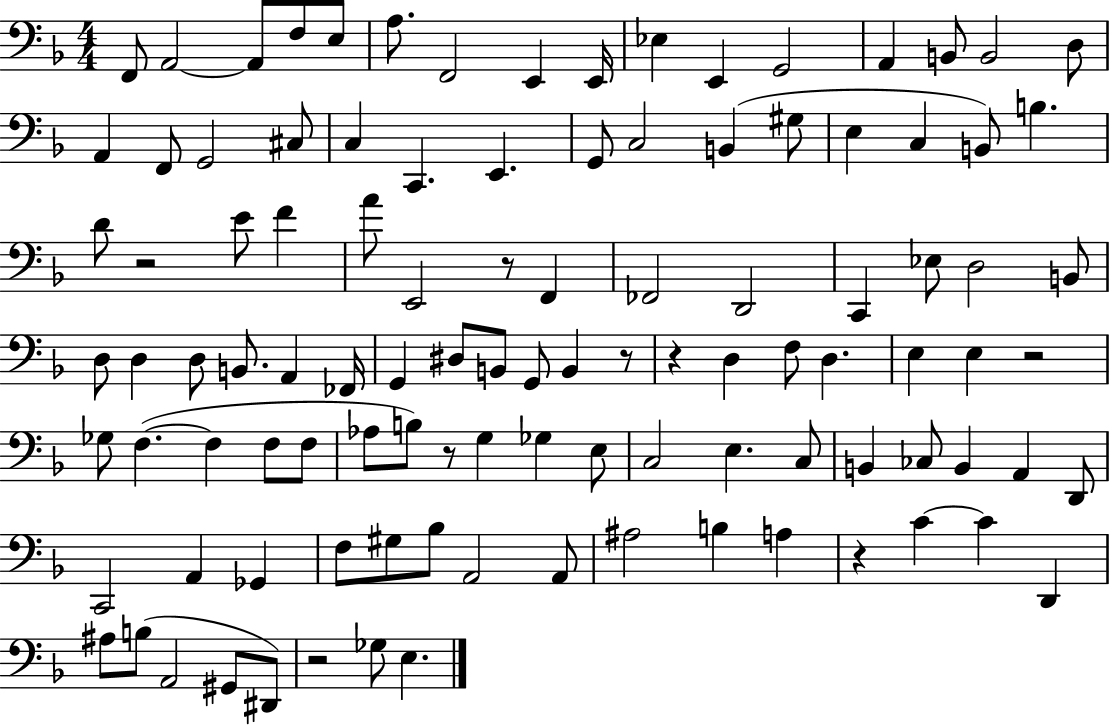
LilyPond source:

{
  \clef bass
  \numericTimeSignature
  \time 4/4
  \key f \major
  f,8 a,2~ a,8 f8 e8 | a8. f,2 e,4 e,16 | ees4 e,4 g,2 | a,4 b,8 b,2 d8 | \break a,4 f,8 g,2 cis8 | c4 c,4. e,4. | g,8 c2 b,4( gis8 | e4 c4 b,8) b4. | \break d'8 r2 e'8 f'4 | a'8 e,2 r8 f,4 | fes,2 d,2 | c,4 ees8 d2 b,8 | \break d8 d4 d8 b,8. a,4 fes,16 | g,4 dis8 b,8 g,8 b,4 r8 | r4 d4 f8 d4. | e4 e4 r2 | \break ges8 f4.~( f4 f8 f8 | aes8 b8) r8 g4 ges4 e8 | c2 e4. c8 | b,4 ces8 b,4 a,4 d,8 | \break c,2 a,4 ges,4 | f8 gis8 bes8 a,2 a,8 | ais2 b4 a4 | r4 c'4~ c'4 d,4 | \break ais8 b8( a,2 gis,8 dis,8) | r2 ges8 e4. | \bar "|."
}